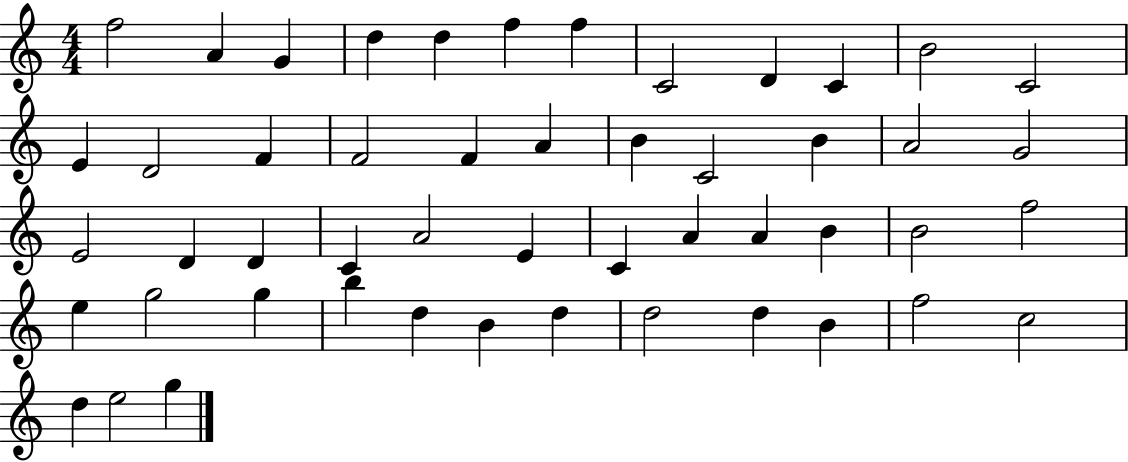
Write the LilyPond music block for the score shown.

{
  \clef treble
  \numericTimeSignature
  \time 4/4
  \key c \major
  f''2 a'4 g'4 | d''4 d''4 f''4 f''4 | c'2 d'4 c'4 | b'2 c'2 | \break e'4 d'2 f'4 | f'2 f'4 a'4 | b'4 c'2 b'4 | a'2 g'2 | \break e'2 d'4 d'4 | c'4 a'2 e'4 | c'4 a'4 a'4 b'4 | b'2 f''2 | \break e''4 g''2 g''4 | b''4 d''4 b'4 d''4 | d''2 d''4 b'4 | f''2 c''2 | \break d''4 e''2 g''4 | \bar "|."
}